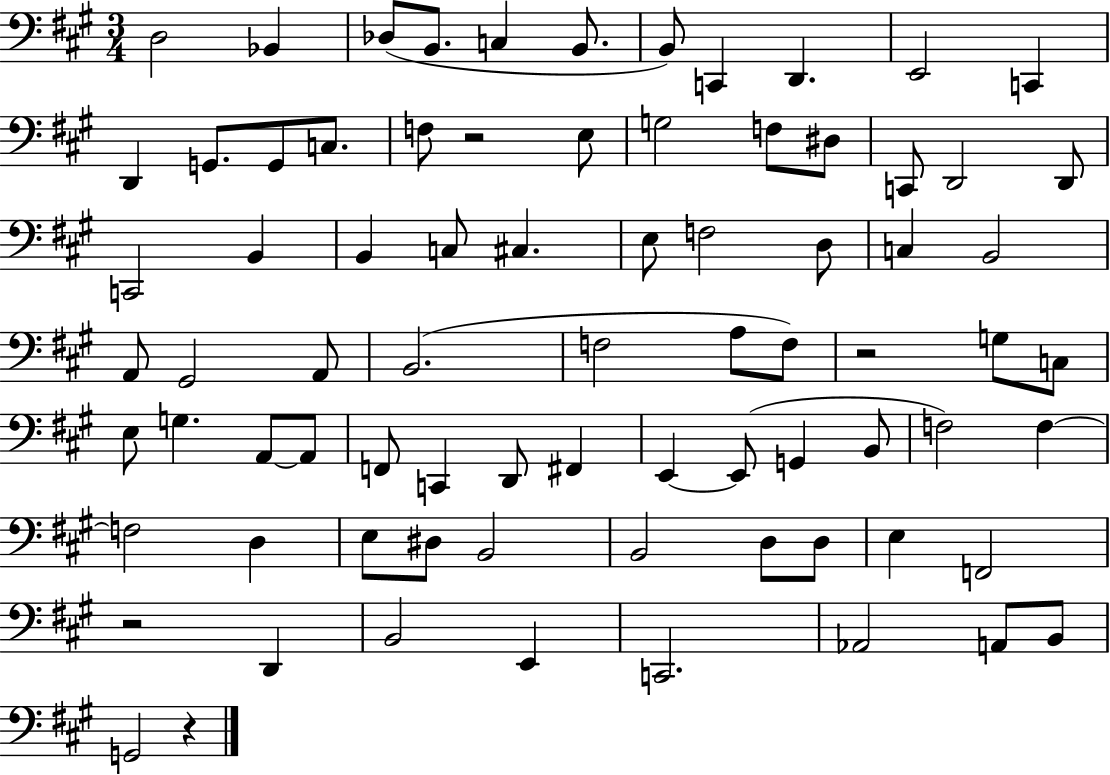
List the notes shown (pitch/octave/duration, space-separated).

D3/h Bb2/q Db3/e B2/e. C3/q B2/e. B2/e C2/q D2/q. E2/h C2/q D2/q G2/e. G2/e C3/e. F3/e R/h E3/e G3/h F3/e D#3/e C2/e D2/h D2/e C2/h B2/q B2/q C3/e C#3/q. E3/e F3/h D3/e C3/q B2/h A2/e G#2/h A2/e B2/h. F3/h A3/e F3/e R/h G3/e C3/e E3/e G3/q. A2/e A2/e F2/e C2/q D2/e F#2/q E2/q E2/e G2/q B2/e F3/h F3/q F3/h D3/q E3/e D#3/e B2/h B2/h D3/e D3/e E3/q F2/h R/h D2/q B2/h E2/q C2/h. Ab2/h A2/e B2/e G2/h R/q